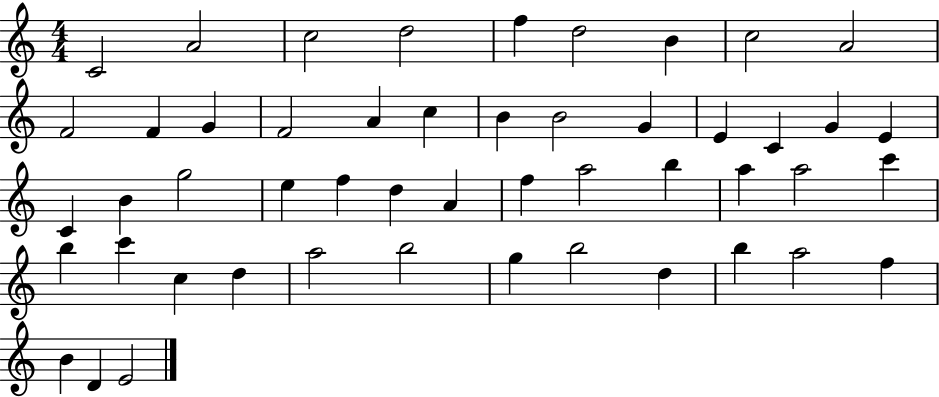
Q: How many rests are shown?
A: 0